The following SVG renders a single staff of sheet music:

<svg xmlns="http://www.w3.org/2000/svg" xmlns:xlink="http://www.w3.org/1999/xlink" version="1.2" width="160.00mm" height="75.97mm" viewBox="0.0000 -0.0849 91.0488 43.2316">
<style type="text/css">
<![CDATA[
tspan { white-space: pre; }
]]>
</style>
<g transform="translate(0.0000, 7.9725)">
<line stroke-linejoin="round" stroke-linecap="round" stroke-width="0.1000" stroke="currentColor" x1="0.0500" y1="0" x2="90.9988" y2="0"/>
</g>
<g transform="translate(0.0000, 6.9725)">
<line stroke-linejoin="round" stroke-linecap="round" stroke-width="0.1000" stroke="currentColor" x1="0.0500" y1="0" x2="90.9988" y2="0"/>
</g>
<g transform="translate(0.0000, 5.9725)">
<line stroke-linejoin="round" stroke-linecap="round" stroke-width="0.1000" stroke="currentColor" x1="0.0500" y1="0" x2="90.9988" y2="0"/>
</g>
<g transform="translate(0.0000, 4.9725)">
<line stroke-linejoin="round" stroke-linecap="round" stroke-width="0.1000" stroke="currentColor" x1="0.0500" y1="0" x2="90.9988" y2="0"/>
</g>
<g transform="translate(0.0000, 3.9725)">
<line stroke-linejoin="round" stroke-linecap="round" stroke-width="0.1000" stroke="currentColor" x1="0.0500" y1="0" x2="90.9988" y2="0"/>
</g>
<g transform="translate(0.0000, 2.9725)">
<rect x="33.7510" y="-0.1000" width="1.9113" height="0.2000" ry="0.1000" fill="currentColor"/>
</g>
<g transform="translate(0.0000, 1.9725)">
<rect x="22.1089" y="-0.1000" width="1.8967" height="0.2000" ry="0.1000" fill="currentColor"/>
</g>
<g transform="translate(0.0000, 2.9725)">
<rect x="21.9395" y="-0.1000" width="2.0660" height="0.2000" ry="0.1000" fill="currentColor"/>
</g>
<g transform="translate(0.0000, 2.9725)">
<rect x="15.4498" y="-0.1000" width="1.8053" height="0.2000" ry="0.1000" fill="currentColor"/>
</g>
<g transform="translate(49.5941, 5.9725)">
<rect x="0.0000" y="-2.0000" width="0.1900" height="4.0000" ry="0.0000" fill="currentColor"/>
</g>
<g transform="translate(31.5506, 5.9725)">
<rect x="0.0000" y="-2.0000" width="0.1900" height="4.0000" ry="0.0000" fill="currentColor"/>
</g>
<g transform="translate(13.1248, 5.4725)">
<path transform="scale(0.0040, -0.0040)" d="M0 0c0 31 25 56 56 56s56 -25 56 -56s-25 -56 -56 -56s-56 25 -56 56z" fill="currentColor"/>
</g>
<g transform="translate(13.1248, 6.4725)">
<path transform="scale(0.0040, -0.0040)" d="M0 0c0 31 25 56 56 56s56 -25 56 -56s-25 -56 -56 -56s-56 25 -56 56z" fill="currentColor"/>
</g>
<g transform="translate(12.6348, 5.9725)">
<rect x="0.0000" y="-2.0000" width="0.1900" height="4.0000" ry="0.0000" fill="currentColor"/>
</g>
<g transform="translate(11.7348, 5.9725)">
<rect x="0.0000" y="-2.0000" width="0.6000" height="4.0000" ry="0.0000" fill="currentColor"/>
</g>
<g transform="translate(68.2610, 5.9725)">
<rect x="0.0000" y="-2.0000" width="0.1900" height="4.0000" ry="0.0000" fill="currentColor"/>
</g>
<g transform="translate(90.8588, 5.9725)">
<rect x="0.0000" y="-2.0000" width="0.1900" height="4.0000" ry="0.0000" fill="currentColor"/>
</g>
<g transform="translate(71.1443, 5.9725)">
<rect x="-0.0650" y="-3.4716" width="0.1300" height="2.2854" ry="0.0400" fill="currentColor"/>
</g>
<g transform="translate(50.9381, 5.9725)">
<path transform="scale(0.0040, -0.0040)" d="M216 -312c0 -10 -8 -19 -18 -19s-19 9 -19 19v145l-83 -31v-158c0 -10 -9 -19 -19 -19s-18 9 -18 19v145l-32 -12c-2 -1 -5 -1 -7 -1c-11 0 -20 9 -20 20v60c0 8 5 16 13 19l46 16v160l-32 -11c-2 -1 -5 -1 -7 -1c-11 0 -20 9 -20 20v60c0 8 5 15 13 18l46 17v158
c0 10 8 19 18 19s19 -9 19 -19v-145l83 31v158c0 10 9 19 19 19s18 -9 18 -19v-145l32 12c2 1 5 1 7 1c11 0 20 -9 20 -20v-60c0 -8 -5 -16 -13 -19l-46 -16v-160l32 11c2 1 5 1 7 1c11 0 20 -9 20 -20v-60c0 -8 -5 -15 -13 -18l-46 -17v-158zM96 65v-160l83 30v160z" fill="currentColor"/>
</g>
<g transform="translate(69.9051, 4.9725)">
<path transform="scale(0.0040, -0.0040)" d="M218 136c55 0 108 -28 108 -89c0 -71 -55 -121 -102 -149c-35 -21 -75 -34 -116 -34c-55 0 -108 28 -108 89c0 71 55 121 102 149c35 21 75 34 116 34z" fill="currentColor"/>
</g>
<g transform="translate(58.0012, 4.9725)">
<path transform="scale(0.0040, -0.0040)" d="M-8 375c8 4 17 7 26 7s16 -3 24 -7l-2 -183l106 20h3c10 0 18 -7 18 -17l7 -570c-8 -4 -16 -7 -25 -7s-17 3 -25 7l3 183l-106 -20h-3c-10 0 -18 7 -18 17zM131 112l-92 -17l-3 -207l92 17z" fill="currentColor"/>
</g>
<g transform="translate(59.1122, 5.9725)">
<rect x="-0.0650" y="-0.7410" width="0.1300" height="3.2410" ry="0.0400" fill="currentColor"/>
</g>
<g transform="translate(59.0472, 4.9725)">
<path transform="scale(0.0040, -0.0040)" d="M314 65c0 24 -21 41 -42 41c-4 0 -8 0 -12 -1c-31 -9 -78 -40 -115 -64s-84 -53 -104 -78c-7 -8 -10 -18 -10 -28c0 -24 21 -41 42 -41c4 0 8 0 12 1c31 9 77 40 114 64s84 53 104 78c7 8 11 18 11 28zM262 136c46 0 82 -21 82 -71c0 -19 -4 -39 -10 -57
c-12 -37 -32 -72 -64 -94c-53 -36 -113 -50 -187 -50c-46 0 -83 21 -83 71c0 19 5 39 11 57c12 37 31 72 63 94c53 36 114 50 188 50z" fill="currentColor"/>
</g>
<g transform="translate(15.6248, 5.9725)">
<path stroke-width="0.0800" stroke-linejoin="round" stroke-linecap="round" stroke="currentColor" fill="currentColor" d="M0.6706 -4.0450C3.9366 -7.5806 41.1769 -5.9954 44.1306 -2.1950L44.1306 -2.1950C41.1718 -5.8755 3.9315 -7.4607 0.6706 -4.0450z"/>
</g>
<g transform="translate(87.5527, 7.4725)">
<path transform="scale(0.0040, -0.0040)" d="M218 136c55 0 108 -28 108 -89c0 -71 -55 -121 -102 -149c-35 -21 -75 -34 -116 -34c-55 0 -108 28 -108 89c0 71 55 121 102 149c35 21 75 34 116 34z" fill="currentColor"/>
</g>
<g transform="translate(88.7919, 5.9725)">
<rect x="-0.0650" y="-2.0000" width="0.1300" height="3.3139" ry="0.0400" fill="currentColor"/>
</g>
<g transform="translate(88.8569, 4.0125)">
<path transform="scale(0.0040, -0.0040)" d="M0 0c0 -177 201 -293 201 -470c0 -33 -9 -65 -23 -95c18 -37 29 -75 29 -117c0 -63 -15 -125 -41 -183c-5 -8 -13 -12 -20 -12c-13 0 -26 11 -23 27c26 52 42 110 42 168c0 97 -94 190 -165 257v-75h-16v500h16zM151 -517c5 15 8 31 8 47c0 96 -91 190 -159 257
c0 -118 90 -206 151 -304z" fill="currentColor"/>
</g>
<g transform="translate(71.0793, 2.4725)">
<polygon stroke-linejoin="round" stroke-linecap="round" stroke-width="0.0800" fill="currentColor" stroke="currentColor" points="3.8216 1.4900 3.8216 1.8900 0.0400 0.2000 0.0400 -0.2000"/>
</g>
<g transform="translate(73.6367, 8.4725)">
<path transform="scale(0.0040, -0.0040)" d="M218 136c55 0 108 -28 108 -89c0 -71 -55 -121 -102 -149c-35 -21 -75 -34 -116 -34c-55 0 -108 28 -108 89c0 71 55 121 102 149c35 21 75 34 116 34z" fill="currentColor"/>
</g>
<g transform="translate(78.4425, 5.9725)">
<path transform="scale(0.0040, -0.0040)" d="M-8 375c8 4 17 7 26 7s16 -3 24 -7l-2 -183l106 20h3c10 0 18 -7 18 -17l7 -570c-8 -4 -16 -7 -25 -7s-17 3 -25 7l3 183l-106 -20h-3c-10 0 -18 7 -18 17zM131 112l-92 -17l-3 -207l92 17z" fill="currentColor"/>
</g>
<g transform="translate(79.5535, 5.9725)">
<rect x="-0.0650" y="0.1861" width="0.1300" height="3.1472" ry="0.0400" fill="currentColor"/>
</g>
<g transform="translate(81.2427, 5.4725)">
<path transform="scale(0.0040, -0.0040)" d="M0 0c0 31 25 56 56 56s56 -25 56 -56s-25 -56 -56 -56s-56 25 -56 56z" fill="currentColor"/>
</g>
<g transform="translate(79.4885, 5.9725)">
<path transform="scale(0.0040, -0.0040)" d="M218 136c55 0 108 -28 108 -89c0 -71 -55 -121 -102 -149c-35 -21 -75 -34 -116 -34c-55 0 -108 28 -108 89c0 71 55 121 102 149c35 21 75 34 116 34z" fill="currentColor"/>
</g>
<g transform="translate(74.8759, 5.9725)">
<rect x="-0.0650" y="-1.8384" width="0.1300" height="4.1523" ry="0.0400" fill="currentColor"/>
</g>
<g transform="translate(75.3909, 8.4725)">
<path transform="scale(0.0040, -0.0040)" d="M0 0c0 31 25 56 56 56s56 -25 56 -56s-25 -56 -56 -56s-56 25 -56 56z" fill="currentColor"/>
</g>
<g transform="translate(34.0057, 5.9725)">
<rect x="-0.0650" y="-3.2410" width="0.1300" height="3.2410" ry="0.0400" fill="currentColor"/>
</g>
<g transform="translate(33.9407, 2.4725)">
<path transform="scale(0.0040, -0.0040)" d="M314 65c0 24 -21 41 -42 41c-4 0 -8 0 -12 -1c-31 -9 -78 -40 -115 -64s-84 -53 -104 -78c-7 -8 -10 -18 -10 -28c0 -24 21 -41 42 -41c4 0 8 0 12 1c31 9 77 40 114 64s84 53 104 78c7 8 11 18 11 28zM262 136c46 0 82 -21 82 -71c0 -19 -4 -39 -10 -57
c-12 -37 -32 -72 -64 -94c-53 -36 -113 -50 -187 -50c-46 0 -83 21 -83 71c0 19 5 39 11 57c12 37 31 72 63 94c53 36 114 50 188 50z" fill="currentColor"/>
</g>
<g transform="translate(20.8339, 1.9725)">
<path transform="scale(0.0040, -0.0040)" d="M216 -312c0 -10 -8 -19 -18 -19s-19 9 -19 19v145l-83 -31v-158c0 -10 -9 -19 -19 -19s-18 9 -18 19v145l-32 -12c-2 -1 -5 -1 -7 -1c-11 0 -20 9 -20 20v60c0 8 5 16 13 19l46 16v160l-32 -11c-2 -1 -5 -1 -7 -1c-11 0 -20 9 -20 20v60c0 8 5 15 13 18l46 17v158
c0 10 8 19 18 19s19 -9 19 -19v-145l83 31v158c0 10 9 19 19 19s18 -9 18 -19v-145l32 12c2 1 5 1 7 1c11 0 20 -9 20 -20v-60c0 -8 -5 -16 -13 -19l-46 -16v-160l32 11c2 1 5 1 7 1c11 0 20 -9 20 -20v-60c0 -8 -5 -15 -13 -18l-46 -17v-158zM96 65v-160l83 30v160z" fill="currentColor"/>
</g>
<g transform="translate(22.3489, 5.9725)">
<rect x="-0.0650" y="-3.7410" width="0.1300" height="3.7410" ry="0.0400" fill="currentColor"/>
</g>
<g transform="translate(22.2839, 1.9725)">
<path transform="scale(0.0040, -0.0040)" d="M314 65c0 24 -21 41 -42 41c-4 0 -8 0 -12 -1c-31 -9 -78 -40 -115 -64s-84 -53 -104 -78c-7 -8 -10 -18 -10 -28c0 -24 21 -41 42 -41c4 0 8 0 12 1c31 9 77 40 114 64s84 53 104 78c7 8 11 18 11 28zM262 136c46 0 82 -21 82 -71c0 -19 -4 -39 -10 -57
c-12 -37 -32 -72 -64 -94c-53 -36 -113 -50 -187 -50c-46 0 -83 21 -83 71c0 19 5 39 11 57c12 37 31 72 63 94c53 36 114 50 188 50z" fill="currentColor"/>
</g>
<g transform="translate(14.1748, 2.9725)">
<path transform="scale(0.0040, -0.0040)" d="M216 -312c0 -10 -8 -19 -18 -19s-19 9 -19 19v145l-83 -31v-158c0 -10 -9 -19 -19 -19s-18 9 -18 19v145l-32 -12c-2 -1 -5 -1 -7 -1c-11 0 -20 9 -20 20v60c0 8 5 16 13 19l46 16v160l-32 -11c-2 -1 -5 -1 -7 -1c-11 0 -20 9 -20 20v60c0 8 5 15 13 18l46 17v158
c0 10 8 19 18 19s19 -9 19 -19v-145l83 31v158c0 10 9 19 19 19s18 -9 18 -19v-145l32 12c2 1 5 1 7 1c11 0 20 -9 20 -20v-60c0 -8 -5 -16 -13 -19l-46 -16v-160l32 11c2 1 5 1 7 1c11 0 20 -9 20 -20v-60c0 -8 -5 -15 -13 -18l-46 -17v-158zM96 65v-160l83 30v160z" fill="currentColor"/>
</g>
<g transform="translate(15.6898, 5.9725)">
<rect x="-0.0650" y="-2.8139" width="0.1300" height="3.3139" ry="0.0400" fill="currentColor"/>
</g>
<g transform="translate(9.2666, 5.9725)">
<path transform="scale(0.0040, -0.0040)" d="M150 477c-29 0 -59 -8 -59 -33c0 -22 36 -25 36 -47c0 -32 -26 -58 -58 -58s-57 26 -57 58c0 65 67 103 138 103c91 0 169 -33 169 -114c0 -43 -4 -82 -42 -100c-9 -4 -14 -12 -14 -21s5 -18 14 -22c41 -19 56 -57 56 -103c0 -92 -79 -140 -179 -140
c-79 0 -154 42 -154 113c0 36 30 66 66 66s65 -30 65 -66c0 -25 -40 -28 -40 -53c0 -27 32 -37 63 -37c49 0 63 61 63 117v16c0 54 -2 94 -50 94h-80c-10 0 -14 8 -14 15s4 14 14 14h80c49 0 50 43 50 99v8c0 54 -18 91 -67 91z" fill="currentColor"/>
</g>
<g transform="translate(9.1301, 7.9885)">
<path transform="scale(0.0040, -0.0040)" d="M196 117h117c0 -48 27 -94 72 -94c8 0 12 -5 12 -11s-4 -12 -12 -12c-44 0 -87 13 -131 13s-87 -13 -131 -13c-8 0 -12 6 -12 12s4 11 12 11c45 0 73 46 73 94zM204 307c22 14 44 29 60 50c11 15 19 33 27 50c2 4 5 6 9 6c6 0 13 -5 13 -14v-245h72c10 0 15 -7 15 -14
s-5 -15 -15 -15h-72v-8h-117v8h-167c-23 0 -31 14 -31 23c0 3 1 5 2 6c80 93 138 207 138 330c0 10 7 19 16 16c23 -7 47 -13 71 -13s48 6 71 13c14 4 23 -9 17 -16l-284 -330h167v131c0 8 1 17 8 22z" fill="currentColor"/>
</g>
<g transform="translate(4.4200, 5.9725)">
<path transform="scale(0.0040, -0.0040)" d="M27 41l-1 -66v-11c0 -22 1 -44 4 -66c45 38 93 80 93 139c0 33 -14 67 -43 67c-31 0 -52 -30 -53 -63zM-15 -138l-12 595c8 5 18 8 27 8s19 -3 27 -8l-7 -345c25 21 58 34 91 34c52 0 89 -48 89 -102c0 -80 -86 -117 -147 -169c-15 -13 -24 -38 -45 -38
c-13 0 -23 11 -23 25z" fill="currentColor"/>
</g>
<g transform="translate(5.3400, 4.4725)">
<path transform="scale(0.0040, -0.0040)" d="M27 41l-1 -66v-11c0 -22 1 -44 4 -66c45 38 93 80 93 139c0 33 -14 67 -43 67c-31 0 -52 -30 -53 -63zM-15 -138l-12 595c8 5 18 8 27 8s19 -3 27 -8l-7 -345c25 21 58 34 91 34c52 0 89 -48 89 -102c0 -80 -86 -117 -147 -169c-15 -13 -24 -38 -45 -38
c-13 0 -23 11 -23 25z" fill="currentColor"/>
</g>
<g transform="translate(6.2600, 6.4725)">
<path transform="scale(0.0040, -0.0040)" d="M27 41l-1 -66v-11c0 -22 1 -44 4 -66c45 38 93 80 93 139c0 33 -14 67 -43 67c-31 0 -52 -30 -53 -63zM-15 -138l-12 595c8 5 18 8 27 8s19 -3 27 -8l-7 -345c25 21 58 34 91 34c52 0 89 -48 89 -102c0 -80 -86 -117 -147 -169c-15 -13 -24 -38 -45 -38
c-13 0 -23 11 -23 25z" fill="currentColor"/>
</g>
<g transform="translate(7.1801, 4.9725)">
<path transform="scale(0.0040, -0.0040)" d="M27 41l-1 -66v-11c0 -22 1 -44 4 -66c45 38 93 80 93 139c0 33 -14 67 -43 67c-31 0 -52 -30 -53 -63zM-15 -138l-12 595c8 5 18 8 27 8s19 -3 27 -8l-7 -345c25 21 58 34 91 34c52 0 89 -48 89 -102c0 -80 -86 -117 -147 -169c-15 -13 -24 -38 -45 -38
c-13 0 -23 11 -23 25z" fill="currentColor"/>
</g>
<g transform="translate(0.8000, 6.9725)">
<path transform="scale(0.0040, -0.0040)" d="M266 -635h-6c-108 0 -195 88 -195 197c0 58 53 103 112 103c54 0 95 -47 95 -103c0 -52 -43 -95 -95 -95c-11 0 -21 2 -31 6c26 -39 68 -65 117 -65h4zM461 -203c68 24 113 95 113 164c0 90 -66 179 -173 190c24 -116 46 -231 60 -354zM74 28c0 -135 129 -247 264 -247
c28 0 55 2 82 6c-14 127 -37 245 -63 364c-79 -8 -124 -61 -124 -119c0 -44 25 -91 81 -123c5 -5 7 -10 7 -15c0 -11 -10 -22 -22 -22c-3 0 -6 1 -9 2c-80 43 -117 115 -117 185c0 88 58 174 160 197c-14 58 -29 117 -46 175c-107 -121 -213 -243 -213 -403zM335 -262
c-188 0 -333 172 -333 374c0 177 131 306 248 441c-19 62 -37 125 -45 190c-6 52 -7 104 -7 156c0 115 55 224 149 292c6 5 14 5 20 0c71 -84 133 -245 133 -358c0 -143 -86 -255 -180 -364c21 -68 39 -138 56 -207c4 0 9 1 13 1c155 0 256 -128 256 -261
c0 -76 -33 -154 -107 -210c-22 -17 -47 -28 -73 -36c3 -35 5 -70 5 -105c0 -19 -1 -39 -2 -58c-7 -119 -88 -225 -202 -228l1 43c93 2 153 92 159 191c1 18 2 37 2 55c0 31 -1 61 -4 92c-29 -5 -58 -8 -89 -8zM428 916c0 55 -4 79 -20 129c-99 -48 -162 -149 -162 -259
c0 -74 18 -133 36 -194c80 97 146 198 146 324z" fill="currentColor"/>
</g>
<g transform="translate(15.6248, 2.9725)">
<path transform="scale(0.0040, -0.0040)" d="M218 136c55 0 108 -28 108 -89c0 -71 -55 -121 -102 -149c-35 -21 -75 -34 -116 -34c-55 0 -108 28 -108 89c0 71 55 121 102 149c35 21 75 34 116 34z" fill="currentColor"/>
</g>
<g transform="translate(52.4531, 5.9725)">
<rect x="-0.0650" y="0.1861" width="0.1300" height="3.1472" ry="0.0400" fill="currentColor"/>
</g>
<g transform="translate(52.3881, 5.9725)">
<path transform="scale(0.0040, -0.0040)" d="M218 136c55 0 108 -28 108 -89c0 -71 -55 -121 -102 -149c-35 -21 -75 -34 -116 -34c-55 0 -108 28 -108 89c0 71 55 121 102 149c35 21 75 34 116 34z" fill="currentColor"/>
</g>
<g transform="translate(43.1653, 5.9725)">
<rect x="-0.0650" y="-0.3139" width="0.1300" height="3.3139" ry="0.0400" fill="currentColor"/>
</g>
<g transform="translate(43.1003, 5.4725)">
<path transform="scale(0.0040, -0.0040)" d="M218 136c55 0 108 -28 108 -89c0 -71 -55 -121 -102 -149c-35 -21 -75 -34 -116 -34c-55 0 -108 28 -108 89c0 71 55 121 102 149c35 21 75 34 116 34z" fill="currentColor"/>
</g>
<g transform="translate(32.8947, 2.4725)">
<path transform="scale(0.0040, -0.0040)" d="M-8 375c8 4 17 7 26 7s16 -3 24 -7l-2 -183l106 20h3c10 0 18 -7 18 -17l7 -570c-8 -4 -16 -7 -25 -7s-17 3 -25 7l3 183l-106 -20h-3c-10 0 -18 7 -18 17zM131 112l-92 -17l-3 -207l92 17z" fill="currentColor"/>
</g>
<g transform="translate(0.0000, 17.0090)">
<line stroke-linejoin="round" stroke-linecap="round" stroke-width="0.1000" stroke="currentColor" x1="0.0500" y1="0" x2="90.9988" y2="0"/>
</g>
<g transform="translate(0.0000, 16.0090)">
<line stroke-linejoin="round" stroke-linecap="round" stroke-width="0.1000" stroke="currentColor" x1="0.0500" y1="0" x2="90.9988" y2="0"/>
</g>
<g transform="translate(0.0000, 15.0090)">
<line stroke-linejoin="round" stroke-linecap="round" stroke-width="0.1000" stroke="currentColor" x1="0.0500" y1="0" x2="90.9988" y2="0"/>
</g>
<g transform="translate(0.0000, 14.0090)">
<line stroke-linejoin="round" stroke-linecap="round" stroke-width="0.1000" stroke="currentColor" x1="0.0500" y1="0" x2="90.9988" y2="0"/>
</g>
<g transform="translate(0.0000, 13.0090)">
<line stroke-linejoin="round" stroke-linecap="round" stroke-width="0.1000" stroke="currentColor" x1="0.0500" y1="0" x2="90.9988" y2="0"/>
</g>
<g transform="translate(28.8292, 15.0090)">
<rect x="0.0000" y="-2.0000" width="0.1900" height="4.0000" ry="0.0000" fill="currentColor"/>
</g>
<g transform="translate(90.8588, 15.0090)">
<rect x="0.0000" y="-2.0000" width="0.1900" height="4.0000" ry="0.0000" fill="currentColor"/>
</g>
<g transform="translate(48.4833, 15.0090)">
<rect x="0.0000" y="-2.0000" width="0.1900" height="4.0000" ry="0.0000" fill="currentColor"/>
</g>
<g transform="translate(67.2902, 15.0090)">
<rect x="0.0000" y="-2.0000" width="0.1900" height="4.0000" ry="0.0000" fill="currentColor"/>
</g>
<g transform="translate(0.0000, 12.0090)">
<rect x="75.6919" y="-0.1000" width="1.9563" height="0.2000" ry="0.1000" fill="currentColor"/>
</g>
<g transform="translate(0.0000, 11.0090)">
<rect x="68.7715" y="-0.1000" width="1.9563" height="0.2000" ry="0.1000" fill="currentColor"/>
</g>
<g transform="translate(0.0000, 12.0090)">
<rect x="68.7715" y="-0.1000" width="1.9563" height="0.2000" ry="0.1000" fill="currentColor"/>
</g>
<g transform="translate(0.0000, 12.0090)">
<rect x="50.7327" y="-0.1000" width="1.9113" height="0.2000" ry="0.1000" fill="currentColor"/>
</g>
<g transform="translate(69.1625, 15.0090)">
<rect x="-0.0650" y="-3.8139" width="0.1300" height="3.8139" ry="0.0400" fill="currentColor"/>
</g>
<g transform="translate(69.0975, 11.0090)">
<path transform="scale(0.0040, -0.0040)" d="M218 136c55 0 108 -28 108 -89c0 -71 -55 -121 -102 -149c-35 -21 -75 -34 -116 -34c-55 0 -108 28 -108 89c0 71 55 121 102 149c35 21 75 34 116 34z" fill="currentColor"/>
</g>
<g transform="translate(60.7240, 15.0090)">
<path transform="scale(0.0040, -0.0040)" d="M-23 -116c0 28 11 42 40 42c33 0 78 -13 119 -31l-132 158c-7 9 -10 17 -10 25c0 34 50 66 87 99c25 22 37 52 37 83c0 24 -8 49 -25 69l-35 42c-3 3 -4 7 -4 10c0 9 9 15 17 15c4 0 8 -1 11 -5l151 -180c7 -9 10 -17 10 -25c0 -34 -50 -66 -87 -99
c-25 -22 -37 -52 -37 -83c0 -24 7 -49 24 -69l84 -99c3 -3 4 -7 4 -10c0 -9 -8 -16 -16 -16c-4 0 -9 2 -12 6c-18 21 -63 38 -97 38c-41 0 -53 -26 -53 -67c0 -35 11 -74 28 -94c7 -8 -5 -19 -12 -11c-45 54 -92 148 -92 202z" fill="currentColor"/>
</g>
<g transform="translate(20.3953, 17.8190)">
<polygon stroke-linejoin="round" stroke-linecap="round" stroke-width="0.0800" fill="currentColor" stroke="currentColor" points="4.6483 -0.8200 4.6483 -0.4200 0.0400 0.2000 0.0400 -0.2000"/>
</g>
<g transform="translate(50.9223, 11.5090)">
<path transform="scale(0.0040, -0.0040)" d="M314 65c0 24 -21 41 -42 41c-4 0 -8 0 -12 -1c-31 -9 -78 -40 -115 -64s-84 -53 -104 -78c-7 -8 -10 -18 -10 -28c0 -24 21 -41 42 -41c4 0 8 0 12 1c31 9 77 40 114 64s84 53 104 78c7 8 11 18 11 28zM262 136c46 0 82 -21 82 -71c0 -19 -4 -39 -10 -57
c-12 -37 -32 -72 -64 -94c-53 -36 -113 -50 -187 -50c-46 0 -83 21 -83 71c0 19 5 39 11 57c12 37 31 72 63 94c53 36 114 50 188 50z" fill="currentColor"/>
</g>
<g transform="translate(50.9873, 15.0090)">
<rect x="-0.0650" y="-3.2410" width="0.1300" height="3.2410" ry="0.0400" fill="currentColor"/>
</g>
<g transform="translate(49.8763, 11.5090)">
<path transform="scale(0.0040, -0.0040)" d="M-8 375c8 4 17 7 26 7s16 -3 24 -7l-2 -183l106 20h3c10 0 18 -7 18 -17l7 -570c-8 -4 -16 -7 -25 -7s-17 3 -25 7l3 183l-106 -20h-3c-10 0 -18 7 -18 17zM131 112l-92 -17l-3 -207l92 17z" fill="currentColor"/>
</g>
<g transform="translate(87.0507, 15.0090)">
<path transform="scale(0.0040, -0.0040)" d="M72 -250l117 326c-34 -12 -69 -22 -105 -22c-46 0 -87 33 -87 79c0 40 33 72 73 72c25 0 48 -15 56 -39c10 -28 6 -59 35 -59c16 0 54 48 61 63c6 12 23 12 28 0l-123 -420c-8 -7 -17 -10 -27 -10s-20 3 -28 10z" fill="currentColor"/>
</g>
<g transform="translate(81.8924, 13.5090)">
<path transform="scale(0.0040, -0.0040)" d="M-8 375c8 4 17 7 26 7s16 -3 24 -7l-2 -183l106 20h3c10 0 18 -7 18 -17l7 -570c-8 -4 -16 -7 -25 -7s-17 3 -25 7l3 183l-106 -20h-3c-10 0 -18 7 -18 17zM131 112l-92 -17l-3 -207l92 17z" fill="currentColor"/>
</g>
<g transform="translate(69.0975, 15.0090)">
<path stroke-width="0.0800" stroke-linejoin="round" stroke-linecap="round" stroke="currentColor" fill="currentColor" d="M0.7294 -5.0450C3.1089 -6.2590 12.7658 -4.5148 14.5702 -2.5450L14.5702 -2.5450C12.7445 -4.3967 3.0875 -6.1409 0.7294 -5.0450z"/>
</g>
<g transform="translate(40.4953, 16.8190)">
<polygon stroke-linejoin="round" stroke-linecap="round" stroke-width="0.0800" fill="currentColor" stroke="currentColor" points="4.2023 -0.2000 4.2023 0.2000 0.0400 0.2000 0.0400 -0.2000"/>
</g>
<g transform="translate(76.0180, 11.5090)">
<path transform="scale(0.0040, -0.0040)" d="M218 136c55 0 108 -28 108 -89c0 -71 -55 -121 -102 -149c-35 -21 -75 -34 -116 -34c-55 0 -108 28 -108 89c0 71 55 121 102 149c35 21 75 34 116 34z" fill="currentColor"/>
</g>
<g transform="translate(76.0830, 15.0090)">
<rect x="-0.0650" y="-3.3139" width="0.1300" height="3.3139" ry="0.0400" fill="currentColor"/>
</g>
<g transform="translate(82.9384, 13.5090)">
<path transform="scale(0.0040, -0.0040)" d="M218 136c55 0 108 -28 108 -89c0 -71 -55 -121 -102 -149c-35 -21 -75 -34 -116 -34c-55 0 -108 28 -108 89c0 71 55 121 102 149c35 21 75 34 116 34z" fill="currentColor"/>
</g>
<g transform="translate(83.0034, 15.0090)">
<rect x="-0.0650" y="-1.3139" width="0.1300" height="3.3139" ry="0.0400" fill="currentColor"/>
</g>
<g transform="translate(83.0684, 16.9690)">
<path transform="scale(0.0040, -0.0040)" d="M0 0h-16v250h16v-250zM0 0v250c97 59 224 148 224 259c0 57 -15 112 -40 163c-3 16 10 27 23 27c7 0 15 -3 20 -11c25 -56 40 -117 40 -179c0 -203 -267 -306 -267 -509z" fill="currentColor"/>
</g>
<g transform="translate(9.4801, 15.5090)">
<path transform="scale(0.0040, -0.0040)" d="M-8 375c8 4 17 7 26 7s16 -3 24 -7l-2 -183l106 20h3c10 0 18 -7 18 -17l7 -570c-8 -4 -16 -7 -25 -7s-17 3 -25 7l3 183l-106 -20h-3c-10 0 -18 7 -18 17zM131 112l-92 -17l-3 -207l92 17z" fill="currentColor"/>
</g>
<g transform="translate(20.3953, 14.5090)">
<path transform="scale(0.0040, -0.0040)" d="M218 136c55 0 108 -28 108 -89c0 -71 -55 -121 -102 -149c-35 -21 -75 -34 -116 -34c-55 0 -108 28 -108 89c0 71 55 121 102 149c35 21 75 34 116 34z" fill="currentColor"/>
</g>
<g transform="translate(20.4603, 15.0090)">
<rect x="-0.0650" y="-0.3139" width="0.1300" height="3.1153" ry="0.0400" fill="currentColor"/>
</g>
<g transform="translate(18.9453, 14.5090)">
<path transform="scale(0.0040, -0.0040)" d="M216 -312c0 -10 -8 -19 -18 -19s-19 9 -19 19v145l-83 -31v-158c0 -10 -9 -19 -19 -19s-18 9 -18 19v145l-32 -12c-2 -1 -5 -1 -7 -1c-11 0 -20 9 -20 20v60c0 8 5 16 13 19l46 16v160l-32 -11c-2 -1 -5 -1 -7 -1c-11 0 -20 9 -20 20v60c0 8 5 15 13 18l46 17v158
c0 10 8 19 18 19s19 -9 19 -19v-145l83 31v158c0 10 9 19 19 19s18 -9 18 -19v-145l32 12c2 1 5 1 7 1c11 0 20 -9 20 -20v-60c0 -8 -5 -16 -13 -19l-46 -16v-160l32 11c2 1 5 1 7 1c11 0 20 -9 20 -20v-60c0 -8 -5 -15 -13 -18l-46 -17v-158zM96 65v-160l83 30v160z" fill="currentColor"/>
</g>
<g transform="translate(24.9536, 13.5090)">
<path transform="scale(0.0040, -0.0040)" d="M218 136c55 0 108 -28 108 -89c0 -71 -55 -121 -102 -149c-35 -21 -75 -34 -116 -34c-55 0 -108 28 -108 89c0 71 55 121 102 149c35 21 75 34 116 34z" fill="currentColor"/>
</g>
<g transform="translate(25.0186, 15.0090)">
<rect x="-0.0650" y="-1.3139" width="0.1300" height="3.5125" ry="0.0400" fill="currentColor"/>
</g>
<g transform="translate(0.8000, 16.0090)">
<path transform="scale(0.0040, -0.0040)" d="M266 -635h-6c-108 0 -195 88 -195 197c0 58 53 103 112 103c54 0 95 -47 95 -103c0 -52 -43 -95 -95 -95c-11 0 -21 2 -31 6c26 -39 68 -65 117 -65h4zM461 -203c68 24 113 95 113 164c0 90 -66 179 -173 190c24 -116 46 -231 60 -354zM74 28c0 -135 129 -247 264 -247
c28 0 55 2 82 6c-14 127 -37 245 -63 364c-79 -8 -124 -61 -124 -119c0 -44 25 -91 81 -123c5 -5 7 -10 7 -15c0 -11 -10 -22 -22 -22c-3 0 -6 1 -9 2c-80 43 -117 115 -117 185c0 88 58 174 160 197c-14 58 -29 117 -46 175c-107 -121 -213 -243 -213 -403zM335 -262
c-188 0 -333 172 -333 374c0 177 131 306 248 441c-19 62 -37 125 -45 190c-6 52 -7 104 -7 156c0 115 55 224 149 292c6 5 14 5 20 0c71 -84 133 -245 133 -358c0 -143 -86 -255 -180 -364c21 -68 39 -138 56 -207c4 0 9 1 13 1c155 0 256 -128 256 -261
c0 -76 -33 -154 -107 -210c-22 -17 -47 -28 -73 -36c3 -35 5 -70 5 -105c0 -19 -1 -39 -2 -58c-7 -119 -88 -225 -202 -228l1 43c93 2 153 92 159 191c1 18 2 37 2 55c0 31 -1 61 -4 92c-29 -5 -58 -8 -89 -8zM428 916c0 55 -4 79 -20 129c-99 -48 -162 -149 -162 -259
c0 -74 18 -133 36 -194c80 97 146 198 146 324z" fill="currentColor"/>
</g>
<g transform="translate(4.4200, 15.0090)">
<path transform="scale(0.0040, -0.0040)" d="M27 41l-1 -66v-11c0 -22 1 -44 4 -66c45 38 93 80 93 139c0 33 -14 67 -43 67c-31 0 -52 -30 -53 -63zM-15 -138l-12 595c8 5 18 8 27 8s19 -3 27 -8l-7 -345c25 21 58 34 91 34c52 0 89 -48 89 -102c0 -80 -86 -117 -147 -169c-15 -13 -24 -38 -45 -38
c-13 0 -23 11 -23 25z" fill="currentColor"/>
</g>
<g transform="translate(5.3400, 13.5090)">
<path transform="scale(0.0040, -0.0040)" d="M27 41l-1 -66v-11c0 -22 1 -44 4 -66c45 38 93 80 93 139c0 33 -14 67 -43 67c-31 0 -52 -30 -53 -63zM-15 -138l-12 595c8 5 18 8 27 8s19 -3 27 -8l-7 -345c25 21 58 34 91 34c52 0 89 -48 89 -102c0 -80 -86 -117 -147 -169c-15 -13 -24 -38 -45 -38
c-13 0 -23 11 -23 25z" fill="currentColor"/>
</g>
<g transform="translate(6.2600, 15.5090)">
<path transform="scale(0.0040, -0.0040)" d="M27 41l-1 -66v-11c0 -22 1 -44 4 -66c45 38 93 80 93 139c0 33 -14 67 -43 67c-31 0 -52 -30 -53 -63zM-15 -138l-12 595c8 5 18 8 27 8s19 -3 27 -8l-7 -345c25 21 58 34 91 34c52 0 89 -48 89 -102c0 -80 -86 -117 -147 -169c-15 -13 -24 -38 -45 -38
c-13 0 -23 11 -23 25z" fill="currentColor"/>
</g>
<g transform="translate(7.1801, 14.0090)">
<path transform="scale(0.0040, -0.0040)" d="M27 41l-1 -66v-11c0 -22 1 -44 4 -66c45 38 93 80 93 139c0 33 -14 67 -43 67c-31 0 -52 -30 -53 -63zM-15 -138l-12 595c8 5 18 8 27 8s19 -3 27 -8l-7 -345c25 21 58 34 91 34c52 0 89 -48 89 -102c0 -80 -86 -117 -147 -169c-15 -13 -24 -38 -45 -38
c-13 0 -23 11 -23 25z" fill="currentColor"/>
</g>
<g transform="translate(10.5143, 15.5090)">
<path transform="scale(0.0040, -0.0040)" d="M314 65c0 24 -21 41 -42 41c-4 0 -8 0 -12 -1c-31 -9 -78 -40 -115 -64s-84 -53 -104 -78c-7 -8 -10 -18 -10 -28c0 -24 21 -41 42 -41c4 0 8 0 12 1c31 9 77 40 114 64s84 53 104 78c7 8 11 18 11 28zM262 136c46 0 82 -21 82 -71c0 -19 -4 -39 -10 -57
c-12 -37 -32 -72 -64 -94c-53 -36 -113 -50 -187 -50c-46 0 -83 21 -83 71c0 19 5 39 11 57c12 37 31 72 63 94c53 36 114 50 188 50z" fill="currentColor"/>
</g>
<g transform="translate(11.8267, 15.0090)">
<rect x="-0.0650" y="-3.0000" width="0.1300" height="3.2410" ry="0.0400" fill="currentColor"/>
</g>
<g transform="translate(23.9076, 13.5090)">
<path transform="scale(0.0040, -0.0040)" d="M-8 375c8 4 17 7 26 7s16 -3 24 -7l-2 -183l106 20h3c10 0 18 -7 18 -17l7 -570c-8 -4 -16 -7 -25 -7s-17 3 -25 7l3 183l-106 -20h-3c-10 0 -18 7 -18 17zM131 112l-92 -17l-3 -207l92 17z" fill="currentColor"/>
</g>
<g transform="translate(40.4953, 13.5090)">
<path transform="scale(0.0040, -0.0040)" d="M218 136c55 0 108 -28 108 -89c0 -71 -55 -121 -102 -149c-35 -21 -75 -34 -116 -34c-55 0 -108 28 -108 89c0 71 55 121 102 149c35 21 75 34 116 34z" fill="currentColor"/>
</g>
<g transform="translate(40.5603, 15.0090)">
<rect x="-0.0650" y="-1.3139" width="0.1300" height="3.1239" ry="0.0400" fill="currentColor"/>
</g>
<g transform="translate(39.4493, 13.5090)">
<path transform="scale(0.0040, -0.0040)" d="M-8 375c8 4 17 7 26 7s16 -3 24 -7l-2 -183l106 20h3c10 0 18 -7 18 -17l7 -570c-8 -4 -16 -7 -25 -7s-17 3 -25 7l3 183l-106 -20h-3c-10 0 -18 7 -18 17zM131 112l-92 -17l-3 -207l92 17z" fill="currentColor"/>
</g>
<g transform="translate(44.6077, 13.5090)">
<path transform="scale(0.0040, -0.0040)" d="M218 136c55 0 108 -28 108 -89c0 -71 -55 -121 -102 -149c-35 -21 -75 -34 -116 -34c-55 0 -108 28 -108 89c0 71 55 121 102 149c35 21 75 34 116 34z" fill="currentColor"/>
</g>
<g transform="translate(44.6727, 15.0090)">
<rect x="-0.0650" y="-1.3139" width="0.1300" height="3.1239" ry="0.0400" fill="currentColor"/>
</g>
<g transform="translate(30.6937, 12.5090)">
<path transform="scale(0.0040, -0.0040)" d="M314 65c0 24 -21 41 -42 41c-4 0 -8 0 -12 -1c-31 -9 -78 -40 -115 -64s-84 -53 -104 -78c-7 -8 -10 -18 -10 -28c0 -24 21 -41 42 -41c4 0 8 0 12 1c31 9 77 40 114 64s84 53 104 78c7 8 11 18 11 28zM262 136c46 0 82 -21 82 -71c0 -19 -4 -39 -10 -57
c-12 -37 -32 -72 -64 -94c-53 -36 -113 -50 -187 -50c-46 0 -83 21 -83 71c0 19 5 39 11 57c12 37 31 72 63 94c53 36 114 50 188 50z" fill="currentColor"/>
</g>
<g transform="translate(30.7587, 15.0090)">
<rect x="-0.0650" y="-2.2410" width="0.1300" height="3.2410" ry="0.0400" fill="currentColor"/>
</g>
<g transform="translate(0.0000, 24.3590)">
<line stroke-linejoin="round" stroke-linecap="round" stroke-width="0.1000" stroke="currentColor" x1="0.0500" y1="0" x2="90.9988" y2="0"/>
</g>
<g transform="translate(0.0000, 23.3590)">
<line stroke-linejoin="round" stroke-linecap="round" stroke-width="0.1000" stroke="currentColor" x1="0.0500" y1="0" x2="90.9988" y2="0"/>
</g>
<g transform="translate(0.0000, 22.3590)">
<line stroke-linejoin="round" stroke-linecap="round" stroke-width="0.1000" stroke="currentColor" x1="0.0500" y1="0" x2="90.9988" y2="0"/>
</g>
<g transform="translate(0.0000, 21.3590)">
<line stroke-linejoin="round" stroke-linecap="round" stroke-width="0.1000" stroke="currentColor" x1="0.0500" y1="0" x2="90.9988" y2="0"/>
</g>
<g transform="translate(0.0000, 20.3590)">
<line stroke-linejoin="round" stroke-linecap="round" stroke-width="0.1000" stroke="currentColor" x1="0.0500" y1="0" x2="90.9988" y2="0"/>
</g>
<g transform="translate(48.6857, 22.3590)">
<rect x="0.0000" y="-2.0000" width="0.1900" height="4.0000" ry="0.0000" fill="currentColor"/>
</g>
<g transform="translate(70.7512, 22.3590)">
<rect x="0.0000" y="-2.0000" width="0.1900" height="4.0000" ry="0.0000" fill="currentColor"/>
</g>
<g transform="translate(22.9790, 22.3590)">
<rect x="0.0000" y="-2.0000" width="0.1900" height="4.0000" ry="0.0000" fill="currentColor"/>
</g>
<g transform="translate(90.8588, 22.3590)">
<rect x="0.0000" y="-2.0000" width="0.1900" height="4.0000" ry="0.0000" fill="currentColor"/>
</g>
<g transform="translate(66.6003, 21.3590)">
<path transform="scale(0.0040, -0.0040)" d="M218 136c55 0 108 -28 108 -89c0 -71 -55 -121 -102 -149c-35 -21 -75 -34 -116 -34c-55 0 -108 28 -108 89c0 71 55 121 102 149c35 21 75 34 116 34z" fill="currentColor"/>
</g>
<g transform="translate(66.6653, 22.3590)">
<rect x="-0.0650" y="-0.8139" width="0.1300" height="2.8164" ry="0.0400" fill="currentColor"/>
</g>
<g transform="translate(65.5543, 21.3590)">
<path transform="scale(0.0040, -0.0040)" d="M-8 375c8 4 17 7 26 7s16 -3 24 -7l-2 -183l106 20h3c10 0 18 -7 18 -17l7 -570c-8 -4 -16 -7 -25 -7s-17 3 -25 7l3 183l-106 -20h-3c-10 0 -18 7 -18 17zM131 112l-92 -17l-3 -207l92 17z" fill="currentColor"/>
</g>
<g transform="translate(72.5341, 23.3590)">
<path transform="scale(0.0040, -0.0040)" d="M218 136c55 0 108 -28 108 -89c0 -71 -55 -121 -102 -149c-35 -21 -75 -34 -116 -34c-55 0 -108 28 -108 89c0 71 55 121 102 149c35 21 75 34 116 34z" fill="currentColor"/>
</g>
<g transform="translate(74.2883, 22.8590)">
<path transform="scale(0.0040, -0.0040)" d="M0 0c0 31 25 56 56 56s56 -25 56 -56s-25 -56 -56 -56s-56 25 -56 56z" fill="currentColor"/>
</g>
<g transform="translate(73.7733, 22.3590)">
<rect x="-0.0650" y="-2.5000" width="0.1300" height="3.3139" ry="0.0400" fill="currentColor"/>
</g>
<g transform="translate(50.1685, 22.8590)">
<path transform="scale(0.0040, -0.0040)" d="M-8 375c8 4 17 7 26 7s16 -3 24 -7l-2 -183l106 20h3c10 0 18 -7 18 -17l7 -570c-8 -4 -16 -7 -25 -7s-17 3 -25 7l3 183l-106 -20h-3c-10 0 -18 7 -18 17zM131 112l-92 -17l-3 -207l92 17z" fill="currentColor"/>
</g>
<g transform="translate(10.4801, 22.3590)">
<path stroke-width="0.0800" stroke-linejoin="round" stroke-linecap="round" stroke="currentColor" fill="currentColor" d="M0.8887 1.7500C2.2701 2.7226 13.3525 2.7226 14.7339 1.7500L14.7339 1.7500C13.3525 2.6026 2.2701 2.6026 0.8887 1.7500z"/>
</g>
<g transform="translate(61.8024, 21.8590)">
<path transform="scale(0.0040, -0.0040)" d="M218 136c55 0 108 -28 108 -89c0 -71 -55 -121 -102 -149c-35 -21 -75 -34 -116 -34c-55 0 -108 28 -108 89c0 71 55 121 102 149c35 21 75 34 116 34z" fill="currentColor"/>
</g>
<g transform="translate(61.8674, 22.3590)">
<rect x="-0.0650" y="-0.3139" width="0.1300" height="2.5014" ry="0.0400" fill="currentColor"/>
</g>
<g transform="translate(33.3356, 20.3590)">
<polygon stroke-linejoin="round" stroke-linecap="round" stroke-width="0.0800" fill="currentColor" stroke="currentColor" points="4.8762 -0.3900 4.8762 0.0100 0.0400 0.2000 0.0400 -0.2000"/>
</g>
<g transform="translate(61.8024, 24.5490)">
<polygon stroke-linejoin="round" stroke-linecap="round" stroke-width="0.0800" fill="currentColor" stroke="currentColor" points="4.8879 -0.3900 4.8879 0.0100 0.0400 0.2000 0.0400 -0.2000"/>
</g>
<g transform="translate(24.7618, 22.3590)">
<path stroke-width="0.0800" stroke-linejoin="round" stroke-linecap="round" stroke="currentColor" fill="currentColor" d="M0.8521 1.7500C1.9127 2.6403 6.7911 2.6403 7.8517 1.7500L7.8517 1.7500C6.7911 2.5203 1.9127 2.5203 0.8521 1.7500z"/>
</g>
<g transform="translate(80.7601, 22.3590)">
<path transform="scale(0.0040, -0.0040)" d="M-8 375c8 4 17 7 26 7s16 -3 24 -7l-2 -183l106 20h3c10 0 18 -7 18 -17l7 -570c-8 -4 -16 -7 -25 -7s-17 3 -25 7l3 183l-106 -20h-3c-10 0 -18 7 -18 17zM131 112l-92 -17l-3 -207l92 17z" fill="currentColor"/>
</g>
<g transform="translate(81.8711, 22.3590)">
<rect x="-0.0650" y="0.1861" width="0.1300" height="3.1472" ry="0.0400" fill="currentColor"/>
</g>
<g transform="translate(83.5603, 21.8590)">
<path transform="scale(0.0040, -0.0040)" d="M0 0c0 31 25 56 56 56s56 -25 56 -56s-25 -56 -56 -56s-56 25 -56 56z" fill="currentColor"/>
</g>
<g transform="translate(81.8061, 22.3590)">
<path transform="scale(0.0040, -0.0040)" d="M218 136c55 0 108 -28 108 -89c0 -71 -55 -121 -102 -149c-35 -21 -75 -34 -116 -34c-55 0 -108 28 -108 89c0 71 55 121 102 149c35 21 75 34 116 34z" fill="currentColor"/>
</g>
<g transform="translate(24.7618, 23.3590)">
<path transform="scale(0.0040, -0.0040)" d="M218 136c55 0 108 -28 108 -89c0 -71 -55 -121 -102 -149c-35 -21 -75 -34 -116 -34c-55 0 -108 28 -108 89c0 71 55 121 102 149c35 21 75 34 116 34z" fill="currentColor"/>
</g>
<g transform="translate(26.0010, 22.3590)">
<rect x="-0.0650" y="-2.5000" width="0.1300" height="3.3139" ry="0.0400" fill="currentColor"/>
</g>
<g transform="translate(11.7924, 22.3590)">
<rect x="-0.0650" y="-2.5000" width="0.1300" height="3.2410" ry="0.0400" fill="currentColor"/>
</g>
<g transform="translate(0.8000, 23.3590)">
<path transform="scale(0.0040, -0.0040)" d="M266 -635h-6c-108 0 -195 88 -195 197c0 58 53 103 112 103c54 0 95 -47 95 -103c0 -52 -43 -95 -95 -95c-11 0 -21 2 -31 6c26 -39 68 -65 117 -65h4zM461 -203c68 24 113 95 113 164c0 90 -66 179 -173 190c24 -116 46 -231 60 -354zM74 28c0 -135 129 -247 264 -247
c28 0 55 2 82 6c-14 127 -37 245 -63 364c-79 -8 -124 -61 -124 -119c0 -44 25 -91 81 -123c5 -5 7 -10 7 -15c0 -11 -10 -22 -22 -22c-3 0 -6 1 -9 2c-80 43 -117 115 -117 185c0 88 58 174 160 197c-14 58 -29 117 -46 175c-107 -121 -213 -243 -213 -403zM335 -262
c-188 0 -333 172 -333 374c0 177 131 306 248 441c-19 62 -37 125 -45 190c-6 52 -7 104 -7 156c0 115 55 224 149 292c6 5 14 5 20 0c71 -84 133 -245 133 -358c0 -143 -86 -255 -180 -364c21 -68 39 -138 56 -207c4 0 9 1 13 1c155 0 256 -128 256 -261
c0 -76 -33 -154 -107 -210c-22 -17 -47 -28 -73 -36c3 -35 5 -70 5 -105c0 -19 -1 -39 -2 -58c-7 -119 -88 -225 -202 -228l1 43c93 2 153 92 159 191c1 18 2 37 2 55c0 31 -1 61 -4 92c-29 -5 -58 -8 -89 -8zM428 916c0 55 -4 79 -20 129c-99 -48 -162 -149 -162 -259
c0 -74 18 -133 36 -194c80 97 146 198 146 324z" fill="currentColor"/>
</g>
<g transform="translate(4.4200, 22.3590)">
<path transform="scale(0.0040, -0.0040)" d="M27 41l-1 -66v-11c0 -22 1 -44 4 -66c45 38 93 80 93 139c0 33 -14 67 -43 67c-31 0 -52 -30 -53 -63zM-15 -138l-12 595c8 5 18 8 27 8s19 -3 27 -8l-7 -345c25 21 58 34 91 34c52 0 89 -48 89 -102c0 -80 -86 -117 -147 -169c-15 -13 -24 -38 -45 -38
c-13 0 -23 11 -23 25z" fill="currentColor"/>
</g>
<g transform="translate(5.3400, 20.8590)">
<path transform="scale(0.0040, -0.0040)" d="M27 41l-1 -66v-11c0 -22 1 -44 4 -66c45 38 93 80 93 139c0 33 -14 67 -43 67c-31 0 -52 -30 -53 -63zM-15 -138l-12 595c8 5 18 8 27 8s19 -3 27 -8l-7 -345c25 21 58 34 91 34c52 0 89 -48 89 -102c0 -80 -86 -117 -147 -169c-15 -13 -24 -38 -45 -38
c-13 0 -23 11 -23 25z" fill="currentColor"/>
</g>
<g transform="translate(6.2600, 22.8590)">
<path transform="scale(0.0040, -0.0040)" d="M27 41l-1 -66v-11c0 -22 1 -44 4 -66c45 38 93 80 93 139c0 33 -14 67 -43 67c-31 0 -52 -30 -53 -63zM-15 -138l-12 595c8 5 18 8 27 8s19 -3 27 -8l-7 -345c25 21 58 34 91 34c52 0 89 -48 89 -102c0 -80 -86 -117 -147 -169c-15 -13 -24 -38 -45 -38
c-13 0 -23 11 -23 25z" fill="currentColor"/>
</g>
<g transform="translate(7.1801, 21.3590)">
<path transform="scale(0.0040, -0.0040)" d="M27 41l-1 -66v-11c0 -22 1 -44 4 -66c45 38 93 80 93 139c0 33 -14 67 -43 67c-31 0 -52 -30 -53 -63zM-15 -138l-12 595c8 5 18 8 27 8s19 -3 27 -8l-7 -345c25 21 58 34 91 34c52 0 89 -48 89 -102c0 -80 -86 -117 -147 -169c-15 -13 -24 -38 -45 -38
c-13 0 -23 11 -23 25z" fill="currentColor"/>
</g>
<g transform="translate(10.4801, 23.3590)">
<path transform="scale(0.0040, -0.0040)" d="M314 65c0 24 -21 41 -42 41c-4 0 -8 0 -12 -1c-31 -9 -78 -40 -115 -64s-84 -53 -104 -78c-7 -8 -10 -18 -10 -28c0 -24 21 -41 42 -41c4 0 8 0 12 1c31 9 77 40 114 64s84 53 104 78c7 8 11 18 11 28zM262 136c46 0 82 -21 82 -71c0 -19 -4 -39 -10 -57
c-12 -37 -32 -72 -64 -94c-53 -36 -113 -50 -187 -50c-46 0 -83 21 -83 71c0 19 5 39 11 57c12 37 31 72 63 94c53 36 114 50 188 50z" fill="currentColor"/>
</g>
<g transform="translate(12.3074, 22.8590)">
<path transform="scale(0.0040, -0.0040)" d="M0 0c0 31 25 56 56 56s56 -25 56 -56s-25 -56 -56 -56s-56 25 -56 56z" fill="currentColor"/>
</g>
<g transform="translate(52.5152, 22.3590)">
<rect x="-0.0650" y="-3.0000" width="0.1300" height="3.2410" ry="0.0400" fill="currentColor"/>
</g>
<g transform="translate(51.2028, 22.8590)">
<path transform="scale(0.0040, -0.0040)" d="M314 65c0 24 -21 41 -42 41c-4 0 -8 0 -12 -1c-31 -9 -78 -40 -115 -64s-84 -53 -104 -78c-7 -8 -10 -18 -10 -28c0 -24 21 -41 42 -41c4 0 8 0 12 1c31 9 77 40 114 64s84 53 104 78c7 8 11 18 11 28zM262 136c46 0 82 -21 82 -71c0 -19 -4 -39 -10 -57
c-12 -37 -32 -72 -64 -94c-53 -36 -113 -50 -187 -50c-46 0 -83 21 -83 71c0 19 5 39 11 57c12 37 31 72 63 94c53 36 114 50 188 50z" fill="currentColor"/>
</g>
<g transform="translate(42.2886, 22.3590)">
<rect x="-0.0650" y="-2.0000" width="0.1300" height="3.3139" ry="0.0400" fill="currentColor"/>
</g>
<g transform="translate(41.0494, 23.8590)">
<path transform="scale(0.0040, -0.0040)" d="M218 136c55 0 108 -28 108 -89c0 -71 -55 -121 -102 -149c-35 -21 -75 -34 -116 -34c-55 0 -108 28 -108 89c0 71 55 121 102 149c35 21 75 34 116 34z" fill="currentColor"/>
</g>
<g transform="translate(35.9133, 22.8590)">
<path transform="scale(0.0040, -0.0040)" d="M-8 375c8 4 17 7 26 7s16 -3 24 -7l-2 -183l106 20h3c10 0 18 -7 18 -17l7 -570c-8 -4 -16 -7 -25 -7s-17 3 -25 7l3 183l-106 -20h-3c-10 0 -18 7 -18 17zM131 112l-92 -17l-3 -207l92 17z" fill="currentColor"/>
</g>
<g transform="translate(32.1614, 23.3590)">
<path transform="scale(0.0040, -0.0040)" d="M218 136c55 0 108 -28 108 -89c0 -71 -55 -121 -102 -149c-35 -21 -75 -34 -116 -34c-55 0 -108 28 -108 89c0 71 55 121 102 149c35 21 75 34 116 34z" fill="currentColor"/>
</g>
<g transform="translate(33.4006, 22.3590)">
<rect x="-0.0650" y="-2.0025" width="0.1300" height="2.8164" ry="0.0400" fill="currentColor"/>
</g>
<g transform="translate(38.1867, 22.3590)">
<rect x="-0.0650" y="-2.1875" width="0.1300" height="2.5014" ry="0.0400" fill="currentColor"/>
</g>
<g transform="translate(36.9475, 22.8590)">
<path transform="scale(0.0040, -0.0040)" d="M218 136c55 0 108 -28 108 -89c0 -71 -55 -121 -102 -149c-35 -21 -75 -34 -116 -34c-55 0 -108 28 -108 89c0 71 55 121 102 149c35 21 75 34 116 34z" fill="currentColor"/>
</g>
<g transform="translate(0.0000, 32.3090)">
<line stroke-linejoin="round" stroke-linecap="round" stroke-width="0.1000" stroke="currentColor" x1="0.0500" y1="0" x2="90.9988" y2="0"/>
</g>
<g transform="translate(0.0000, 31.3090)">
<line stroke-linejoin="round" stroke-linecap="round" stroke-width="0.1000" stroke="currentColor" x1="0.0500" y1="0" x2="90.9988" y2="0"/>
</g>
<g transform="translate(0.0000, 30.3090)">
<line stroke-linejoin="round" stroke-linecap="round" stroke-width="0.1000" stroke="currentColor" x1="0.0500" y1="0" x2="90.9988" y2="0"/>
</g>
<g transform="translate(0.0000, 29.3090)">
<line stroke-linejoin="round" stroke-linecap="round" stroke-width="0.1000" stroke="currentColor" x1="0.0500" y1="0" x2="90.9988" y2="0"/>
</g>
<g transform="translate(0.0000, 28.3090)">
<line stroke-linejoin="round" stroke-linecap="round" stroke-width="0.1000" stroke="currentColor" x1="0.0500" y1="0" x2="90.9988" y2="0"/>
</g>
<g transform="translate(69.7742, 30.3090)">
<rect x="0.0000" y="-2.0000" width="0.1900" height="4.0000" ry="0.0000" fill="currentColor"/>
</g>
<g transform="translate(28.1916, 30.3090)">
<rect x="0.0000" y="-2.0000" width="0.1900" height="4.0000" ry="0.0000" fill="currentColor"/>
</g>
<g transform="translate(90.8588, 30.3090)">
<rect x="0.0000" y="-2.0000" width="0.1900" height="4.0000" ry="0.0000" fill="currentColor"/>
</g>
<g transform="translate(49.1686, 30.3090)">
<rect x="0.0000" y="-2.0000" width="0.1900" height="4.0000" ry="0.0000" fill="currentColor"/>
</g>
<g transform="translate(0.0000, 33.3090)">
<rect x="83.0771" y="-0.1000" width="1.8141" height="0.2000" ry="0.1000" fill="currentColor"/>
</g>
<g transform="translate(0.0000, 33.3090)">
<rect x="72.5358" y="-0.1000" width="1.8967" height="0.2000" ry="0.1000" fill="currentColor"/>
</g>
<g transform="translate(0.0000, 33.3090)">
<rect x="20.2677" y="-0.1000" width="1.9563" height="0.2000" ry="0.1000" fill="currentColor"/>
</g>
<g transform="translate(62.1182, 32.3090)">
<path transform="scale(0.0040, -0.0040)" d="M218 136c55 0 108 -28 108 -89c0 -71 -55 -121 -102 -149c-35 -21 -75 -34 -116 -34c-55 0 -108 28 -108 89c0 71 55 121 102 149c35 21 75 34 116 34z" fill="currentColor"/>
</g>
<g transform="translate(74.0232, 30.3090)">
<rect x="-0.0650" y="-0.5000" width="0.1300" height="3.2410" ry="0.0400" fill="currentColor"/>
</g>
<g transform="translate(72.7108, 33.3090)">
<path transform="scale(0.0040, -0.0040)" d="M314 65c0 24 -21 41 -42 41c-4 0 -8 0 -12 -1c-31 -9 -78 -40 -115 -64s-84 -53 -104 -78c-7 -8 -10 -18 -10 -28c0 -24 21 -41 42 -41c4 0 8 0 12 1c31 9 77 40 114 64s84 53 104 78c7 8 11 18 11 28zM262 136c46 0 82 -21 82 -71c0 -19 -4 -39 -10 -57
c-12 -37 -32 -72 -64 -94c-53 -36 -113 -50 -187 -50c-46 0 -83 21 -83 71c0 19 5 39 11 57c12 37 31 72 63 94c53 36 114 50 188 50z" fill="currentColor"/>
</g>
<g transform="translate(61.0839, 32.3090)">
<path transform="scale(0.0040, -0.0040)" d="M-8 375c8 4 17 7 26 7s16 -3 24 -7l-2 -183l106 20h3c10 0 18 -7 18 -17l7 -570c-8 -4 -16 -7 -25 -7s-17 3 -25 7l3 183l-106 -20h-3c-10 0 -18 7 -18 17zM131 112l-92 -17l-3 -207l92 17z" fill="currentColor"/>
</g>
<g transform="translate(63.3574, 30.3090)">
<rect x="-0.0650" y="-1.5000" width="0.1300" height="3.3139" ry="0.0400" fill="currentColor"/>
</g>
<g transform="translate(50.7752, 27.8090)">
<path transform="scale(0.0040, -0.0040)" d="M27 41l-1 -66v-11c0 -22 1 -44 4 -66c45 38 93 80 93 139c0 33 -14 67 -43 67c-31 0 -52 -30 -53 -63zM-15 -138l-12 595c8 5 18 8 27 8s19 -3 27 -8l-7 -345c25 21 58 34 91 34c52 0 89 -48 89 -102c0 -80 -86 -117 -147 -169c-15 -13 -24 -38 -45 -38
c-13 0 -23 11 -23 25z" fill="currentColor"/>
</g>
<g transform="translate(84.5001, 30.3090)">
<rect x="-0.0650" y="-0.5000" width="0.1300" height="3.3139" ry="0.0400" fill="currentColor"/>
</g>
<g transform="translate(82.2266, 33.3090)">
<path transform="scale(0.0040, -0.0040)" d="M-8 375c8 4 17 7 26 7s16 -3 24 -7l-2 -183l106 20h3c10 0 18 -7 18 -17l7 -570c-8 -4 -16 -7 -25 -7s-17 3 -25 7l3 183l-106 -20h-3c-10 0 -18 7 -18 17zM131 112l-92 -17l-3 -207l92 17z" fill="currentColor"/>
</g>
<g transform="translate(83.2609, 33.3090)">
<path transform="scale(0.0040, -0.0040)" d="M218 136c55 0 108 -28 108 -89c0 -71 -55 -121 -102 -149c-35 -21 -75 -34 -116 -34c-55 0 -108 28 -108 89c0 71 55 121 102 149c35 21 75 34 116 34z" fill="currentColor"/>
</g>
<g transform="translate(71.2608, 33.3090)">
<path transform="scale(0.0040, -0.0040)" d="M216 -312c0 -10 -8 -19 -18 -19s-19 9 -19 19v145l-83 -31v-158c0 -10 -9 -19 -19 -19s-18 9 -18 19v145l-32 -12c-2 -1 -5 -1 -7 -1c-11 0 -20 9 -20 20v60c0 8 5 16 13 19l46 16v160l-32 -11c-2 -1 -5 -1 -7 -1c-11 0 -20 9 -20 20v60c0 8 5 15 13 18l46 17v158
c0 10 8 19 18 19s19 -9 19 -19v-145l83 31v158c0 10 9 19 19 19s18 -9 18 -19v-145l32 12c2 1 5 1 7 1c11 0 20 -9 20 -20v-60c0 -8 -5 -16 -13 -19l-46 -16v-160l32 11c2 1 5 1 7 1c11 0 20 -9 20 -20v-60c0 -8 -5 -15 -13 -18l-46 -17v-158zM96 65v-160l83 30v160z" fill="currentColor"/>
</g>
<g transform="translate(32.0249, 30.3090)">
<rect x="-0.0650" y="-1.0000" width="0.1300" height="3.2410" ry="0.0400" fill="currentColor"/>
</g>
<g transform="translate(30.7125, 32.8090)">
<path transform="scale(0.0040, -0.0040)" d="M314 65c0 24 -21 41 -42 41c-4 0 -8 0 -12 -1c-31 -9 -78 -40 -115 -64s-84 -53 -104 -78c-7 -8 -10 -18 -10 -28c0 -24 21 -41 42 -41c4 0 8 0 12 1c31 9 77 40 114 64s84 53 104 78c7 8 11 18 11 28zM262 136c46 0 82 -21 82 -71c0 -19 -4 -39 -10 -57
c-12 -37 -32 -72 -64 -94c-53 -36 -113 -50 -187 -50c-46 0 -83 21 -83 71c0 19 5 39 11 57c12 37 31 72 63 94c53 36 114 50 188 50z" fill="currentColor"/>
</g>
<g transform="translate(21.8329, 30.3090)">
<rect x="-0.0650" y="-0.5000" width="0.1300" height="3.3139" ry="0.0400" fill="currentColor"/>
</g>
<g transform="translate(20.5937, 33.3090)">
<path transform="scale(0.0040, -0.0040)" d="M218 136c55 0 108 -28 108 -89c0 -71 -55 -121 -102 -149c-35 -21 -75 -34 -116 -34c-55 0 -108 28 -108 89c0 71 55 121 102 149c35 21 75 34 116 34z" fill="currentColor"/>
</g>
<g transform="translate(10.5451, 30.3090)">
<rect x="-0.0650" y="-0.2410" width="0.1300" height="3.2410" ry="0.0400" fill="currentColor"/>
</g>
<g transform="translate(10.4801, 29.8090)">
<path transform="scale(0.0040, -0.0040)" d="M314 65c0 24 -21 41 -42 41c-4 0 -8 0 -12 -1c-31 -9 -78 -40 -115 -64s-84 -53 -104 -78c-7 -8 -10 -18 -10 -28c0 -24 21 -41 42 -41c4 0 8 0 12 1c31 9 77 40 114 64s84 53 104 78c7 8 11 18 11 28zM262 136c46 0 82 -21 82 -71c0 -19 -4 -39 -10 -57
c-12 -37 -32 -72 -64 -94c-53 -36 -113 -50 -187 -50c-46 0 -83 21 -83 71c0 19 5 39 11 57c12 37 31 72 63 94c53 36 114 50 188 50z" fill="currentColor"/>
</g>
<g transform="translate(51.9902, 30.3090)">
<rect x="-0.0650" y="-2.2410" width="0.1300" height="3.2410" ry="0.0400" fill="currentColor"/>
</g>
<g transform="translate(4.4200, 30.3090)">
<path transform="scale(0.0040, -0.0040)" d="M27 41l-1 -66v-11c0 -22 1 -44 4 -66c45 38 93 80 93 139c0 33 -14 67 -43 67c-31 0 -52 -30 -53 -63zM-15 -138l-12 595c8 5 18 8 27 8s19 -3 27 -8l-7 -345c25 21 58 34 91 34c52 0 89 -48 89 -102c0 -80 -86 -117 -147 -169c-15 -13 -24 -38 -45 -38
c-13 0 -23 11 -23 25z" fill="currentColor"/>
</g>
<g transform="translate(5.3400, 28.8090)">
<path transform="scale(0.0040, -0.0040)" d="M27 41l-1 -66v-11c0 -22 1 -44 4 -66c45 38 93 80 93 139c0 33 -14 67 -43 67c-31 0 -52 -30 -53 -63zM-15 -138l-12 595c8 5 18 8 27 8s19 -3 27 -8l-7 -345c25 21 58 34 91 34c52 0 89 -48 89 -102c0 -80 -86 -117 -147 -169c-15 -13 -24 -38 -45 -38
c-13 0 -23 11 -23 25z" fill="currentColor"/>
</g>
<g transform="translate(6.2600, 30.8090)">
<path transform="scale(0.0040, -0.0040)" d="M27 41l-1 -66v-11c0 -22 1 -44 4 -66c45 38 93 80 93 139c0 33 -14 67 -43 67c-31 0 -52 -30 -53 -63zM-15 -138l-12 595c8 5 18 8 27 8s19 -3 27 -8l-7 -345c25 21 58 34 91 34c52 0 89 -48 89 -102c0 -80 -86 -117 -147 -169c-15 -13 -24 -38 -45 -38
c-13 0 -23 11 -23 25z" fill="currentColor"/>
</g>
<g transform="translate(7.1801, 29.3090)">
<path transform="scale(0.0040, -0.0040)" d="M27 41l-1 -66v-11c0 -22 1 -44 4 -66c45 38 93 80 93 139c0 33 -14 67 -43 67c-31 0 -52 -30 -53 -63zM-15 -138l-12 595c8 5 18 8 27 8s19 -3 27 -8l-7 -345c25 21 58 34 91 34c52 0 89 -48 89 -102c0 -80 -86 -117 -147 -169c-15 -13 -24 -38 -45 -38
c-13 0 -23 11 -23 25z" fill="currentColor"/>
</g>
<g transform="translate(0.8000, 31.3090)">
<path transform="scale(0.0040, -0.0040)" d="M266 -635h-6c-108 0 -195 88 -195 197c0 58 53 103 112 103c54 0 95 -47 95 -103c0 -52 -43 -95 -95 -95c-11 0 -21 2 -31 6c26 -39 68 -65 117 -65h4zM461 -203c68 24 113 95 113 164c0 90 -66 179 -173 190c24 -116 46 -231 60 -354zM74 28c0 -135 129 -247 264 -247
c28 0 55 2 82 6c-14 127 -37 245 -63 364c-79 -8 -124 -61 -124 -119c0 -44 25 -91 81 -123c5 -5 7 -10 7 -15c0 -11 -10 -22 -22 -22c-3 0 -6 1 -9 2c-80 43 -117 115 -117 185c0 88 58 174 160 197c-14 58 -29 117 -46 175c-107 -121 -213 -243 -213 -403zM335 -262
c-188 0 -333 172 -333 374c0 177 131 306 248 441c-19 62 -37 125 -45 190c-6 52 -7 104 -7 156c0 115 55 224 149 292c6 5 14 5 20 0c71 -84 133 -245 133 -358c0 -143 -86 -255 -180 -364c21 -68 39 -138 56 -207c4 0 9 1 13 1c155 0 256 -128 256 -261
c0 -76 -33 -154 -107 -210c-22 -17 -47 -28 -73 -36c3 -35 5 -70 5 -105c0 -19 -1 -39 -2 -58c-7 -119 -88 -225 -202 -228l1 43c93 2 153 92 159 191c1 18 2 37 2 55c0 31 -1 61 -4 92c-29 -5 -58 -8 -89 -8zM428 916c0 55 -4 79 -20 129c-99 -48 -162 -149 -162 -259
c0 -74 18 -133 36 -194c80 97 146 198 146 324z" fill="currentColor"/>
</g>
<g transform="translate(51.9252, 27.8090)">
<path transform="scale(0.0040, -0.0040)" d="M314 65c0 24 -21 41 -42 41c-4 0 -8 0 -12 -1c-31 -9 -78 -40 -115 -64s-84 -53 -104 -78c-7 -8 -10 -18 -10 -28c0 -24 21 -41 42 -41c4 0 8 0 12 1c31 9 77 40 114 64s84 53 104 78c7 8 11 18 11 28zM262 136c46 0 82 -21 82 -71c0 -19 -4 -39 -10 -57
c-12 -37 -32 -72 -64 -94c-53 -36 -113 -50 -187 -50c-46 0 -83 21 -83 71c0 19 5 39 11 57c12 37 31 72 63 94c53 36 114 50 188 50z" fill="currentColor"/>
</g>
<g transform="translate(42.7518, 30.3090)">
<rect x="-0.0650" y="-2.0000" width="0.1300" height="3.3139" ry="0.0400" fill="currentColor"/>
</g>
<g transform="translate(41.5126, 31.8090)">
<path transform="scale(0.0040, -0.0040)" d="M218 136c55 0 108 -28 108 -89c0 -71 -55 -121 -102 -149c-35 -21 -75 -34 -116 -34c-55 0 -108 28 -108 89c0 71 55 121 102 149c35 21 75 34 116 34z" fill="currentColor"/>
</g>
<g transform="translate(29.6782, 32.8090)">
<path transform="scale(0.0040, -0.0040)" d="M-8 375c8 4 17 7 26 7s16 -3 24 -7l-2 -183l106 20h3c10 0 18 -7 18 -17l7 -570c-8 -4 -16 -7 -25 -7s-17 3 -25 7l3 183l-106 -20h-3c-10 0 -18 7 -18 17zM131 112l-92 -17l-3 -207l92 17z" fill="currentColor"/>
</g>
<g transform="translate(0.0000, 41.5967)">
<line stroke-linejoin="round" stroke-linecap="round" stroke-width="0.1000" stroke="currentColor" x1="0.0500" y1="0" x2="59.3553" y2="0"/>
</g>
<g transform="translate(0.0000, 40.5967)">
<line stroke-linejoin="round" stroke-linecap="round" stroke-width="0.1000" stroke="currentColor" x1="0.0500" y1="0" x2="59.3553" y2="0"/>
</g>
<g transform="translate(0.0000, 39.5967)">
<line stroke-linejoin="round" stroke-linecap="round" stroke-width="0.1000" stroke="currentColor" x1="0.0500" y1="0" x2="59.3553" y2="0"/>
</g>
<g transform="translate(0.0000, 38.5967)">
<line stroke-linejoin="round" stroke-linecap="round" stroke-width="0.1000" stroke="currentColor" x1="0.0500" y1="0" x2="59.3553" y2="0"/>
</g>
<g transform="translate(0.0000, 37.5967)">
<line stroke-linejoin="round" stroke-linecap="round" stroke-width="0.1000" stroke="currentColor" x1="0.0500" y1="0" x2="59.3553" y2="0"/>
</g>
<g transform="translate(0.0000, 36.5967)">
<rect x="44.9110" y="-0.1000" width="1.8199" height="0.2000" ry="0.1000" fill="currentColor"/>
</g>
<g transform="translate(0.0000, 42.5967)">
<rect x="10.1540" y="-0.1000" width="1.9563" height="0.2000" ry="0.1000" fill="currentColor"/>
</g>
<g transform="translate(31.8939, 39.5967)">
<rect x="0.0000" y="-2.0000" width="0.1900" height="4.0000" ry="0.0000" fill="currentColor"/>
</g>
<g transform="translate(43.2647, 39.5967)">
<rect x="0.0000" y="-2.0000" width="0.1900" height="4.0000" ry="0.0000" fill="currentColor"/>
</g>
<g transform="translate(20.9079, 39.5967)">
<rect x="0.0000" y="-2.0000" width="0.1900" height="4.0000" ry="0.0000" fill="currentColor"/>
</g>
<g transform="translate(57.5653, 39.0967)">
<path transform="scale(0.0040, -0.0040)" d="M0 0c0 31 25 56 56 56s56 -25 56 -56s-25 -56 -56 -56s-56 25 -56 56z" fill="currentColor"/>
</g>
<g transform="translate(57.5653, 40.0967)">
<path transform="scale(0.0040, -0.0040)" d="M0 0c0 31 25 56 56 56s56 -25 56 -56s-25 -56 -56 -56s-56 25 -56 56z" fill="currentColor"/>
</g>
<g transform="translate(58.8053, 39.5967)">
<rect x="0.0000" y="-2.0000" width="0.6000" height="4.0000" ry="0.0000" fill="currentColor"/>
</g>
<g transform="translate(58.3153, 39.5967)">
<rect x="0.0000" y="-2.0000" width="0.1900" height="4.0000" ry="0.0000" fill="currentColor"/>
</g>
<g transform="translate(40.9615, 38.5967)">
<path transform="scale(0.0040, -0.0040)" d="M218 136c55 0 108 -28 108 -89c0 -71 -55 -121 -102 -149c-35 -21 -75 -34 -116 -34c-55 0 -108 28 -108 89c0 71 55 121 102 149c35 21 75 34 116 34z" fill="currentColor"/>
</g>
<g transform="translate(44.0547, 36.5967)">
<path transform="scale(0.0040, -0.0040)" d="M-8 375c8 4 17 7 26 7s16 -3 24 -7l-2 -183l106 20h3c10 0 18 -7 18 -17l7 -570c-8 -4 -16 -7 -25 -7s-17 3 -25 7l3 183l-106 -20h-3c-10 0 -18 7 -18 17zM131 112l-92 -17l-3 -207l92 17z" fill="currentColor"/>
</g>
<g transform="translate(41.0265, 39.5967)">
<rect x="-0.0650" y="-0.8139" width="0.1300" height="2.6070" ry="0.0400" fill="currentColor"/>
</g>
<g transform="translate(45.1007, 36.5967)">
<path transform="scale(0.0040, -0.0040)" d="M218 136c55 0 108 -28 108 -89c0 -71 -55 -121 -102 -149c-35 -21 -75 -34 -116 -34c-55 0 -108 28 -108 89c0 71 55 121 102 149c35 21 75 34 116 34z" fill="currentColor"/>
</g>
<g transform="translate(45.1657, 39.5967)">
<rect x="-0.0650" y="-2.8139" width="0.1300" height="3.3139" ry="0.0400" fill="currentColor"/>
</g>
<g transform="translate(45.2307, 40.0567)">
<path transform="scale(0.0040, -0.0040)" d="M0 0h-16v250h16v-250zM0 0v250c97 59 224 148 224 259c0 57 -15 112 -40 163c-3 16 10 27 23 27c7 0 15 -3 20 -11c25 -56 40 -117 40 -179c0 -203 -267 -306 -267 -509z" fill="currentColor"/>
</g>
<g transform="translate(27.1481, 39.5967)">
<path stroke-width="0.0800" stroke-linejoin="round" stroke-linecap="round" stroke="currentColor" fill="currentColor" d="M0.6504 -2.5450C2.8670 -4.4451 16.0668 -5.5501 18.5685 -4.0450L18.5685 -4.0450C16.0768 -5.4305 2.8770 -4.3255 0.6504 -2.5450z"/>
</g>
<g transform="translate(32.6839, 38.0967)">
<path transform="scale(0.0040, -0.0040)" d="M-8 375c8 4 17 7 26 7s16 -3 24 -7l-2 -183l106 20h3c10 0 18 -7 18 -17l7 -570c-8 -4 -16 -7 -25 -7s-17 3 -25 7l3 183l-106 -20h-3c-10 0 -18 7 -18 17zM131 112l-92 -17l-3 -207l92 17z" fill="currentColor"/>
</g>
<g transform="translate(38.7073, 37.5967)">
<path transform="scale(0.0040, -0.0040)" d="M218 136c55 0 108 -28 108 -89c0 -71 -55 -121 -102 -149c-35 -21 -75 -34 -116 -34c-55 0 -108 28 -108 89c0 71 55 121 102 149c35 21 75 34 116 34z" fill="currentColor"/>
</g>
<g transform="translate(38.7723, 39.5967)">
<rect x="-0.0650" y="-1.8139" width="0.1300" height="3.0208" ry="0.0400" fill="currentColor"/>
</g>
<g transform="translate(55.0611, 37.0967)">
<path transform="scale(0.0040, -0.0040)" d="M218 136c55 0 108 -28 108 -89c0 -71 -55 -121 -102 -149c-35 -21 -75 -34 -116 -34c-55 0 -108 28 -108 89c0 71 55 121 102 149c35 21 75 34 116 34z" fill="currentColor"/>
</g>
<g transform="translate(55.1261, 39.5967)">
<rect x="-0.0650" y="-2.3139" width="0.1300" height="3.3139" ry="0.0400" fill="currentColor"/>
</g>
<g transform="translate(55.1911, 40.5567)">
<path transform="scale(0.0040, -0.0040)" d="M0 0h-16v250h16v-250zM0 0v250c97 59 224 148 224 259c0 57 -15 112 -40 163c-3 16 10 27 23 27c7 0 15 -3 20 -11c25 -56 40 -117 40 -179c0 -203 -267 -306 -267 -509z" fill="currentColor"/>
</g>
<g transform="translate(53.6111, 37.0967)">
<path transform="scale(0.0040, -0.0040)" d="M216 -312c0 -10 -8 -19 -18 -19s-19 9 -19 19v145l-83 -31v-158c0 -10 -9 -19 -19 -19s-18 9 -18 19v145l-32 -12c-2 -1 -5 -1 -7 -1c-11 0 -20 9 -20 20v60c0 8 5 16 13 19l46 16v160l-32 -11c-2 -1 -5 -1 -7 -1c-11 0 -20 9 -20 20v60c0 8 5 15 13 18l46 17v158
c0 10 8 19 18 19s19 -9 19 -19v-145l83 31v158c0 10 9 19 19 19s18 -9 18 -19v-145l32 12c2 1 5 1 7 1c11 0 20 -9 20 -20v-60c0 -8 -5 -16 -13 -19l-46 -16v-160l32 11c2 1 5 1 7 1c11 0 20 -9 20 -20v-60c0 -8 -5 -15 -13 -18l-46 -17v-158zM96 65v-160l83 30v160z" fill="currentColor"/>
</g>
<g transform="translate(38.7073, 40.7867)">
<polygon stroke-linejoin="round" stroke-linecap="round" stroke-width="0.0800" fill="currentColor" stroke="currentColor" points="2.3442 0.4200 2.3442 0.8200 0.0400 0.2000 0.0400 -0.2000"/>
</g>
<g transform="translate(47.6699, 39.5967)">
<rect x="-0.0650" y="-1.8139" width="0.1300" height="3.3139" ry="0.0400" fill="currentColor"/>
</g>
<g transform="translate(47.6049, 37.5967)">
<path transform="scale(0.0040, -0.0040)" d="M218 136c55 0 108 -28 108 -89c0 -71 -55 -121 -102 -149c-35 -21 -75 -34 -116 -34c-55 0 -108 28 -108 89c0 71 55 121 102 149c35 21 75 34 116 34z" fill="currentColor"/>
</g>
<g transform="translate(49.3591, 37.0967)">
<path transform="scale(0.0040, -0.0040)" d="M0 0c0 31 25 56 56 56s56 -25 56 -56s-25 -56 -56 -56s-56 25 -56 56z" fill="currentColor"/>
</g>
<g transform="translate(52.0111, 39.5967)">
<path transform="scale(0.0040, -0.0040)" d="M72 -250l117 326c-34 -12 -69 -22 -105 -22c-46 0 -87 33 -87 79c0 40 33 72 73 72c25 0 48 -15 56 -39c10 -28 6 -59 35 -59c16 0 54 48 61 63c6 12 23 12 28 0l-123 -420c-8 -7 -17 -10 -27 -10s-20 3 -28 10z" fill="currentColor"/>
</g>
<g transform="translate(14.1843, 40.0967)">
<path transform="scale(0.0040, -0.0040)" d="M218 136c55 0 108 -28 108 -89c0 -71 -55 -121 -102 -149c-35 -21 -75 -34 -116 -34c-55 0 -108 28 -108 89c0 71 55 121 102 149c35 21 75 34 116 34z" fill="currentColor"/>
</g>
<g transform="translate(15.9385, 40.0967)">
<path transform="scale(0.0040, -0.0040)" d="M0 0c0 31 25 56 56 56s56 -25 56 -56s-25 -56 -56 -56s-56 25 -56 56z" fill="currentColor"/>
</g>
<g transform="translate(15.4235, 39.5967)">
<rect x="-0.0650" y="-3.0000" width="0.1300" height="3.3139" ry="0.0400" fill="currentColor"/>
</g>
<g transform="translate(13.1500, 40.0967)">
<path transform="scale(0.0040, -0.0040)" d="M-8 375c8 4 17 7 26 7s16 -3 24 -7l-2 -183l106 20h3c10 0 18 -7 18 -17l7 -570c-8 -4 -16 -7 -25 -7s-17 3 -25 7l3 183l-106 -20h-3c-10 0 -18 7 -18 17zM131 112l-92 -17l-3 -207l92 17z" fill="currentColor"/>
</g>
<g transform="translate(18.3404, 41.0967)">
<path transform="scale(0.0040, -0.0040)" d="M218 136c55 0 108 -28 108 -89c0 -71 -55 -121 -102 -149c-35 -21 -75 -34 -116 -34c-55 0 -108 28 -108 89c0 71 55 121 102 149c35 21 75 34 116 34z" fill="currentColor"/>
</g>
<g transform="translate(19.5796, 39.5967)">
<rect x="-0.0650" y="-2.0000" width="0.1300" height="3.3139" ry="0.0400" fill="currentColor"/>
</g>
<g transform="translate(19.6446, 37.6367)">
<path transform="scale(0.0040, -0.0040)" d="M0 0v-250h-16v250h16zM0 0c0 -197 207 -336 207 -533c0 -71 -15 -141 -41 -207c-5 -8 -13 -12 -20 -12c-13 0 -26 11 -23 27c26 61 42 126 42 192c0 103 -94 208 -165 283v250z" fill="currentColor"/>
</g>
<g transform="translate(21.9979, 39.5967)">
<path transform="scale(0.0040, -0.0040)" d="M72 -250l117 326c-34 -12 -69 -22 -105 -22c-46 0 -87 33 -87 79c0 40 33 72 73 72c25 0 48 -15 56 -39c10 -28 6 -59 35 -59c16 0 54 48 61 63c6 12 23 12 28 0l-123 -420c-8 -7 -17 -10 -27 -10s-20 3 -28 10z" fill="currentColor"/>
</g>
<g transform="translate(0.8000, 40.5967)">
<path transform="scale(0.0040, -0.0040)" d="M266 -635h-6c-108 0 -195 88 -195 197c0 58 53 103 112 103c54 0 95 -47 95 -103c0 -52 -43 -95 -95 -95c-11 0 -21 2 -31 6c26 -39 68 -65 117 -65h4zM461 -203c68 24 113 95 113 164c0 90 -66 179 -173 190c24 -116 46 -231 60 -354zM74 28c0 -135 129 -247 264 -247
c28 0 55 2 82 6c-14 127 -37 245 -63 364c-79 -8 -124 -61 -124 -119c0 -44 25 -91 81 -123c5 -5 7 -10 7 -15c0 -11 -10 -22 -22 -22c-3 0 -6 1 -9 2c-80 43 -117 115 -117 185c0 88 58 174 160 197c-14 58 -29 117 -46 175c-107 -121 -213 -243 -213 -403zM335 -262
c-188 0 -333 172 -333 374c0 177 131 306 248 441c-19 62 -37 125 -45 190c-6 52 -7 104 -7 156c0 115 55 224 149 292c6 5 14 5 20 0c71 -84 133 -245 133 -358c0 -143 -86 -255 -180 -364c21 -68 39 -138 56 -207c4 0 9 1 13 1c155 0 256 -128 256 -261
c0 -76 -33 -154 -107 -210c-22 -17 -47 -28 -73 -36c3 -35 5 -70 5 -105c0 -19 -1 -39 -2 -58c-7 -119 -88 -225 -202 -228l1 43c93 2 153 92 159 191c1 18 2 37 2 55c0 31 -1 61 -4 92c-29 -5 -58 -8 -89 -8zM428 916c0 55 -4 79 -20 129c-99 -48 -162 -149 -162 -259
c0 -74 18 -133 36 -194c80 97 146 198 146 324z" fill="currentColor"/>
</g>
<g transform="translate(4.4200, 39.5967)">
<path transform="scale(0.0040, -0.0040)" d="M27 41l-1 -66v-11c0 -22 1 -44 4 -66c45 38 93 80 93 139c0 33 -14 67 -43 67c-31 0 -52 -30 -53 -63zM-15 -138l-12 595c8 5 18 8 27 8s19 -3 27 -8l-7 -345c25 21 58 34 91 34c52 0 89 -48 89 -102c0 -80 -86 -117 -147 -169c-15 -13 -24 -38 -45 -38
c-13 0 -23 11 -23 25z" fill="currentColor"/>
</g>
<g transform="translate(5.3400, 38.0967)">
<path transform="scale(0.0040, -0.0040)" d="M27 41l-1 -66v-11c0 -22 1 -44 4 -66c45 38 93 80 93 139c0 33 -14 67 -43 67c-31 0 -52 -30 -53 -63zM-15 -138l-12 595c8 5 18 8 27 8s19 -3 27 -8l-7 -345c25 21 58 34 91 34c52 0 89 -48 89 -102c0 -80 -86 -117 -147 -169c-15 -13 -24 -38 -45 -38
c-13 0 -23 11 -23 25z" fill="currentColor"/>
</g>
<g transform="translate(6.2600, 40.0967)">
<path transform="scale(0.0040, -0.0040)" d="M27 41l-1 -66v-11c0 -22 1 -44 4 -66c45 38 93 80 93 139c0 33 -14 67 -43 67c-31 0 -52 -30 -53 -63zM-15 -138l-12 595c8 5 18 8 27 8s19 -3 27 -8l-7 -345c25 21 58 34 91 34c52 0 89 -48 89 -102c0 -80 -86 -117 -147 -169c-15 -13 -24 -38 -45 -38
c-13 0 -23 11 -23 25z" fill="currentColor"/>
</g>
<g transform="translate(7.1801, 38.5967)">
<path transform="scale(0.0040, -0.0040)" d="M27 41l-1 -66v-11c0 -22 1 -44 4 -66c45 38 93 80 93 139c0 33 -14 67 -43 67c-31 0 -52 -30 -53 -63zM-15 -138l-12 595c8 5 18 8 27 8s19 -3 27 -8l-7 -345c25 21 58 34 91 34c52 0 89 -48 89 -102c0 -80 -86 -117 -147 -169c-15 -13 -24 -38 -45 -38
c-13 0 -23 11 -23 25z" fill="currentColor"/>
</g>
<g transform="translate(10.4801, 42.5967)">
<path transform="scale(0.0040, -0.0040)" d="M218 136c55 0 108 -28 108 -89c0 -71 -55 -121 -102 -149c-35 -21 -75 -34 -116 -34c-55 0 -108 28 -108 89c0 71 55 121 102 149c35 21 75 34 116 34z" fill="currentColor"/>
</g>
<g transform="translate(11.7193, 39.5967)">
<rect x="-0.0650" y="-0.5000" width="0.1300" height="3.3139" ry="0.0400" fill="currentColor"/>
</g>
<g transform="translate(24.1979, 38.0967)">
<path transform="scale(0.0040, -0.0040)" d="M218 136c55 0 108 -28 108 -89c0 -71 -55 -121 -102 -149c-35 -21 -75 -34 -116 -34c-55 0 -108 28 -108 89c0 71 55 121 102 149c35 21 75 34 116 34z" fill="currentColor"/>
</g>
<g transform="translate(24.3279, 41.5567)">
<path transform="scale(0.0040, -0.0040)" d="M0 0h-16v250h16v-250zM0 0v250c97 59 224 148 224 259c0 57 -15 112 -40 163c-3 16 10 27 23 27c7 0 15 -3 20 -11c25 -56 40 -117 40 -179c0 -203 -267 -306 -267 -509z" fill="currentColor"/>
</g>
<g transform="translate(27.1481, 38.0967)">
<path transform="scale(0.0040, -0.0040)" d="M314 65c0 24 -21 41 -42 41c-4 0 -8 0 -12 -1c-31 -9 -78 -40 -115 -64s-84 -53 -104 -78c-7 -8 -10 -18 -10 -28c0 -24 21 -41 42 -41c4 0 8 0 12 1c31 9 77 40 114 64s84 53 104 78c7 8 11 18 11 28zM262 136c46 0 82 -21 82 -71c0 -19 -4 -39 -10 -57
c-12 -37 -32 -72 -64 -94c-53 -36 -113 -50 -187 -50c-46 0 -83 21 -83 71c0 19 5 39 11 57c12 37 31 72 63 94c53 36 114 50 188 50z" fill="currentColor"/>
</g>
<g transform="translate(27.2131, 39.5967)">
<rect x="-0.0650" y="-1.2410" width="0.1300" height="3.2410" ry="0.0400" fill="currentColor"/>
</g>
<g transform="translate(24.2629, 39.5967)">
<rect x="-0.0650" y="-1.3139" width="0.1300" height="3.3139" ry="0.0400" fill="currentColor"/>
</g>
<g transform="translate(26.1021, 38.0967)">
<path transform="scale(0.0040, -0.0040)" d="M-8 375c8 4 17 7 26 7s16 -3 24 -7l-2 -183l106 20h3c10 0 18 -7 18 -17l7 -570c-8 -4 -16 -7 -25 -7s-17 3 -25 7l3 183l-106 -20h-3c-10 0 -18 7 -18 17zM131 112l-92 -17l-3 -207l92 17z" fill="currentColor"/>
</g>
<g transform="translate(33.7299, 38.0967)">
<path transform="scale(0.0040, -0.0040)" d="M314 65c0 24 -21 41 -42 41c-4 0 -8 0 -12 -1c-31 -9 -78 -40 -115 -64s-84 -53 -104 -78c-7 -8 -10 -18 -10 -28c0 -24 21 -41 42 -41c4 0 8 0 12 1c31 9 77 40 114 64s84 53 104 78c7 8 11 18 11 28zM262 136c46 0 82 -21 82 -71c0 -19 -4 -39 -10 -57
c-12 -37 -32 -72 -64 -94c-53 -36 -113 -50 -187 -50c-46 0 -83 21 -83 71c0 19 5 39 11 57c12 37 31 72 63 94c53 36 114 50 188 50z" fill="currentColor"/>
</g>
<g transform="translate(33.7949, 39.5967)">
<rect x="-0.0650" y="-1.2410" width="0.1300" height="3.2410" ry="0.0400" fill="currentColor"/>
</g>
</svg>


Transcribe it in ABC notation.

X:1
T:
M:3/4
L:1/8
K:Ab
|: (^a2 ^c'4 | =b4 c2 | ^B2 =d4) | d D3/2 =B3 F/2 |
=A4 ^c =e | g4 =e =e | =b4 z2 | (c'2 b2 =e) z |
G6- | G2- G =A F2 | =A4 c =d | G3 =B3 |
c4 C2 | =D4 F2 | _g4 =E2 | ^C4 =C2 |
C2 =A3 F | z e (=e4 | =e4 f d | =a) f3 z ^g :|